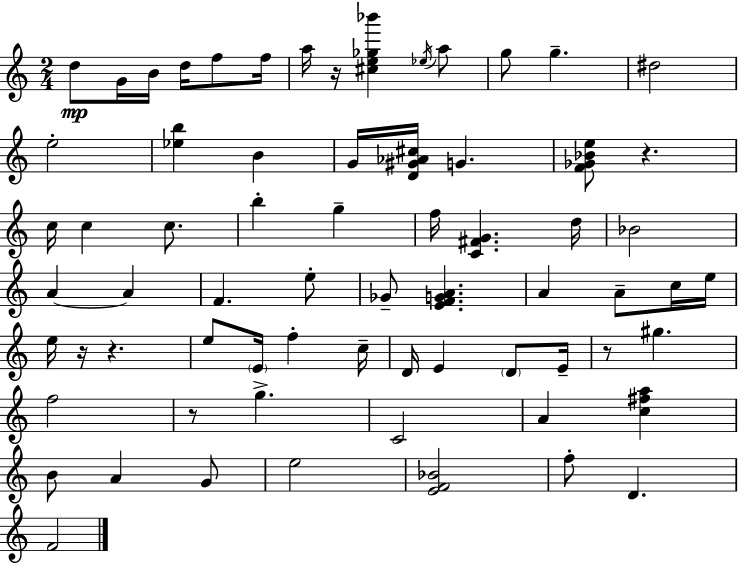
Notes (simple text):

D5/e G4/s B4/s D5/s F5/e F5/s A5/s R/s [C#5,E5,Gb5,Bb6]/q {Eb5/s} A5/e G5/e G5/q. D#5/h E5/h [Eb5,B5]/q B4/q G4/s [D4,G#4,Ab4,C#5]/s G4/q. [F4,Gb4,Bb4,E5]/e R/q. C5/s C5/q C5/e. B5/q G5/q F5/s [C4,F#4,G4]/q. D5/s Bb4/h A4/q A4/q F4/q. E5/e Gb4/e [E4,F4,G4,A4]/q. A4/q A4/e C5/s E5/s E5/s R/s R/q. E5/e E4/s F5/q C5/s D4/s E4/q D4/e E4/s R/e G#5/q. F5/h R/e G5/q. C4/h A4/q [C5,F#5,A5]/q B4/e A4/q G4/e E5/h [E4,F4,Bb4]/h F5/e D4/q. F4/h